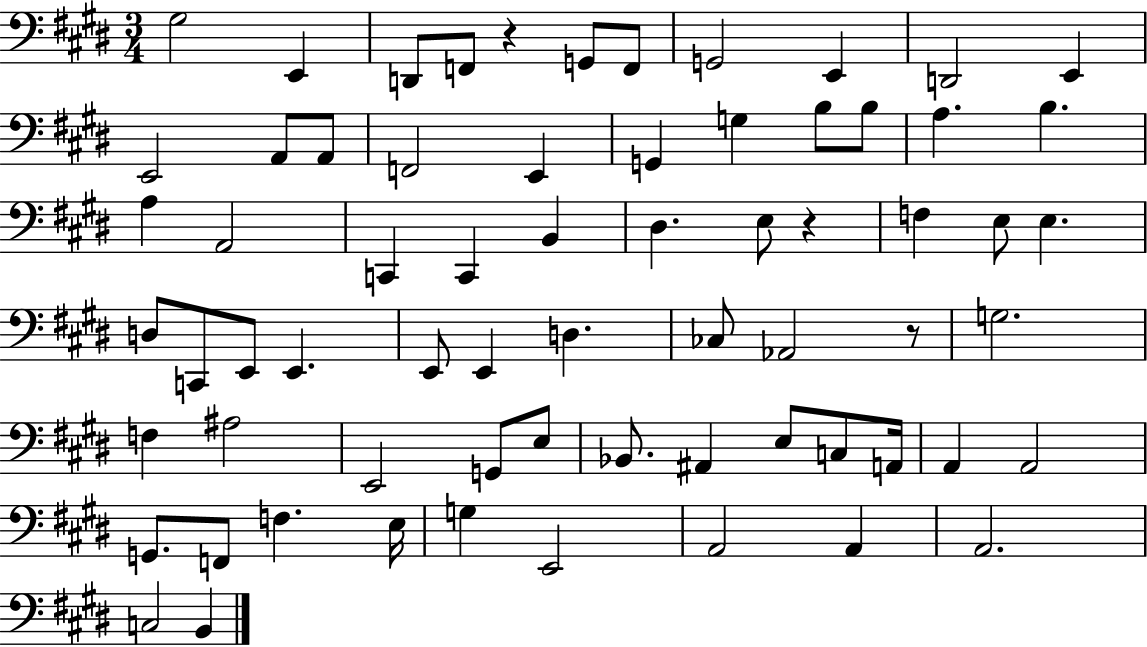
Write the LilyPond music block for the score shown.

{
  \clef bass
  \numericTimeSignature
  \time 3/4
  \key e \major
  gis2 e,4 | d,8 f,8 r4 g,8 f,8 | g,2 e,4 | d,2 e,4 | \break e,2 a,8 a,8 | f,2 e,4 | g,4 g4 b8 b8 | a4. b4. | \break a4 a,2 | c,4 c,4 b,4 | dis4. e8 r4 | f4 e8 e4. | \break d8 c,8 e,8 e,4. | e,8 e,4 d4. | ces8 aes,2 r8 | g2. | \break f4 ais2 | e,2 g,8 e8 | bes,8. ais,4 e8 c8 a,16 | a,4 a,2 | \break g,8. f,8 f4. e16 | g4 e,2 | a,2 a,4 | a,2. | \break c2 b,4 | \bar "|."
}